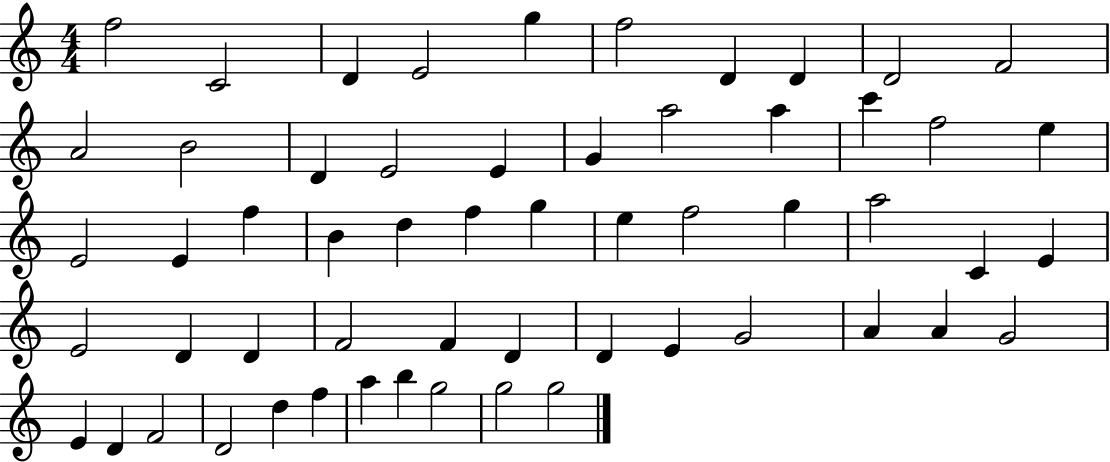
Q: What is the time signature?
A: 4/4